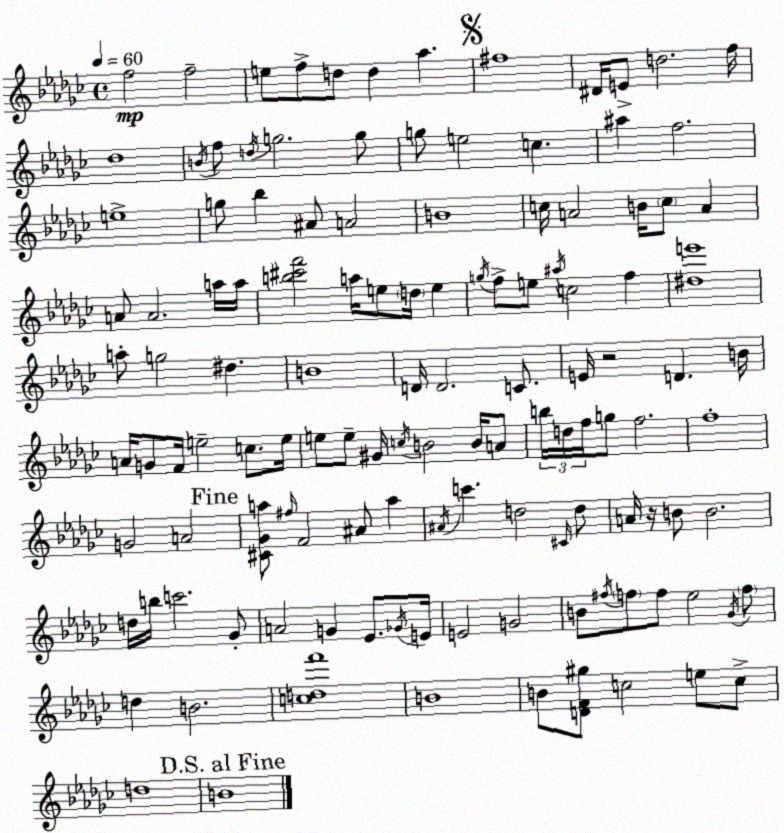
X:1
T:
M:C
L:1/8
Q:1/4=60
K:Ebm
!mp!f4 !tenuto!f4 | =e !accent!f =d =d2 a3 !segno!| ^f8 | ^D/2 !accent!=E =d6 f/2 |
d8 | {/=B/2} f {/=d/2} =g6 =g | =g =e4 =c3 | ^a2 f6 |
!accent!=e8 | =g b2 ^A =A4 | =B8 | =c/2 =A4 =B/2 =c =A2 |
=A =A6 =a/2 =a/2 | [=b^c'f']4 =a/2 =e =d/2 =e2 | {/=g/2} !accent!f =e {/^a/2} =c4 f2 | [^d=e']8 |
.=a =g4 ^d3 | =B8 | =D/2 =D6 =C3/2 | =E/2 z4 =D3 =B/2 |
=A/2 =G F/2 !tenuto!=e4 =c3/2 =e/2 | =e !tenuto!=e ^G/2 {/=c/2} =B4 =B/2 =A | (3=b/2 =d/2 f/2 =g f6 | .f8 |
=G4 =A4 "^Fine"| [^CG=a] {^f/2} =F4 ^A =a2 | {/^A/2} =c'3 =d4 {^C/2} =d | =A/2 z/2 =B =B6 |
=d/2 =b/2 =c'6 .G | =A4 =G2 E3/2 {/_G/2} =E/2 | =E4 =G4 | =B {/^f/2} =f =f e4 {/G/2} =f |
=d2 =B6 | [=c=df']8 | =B8 | =B [=DF^g] =c4 =e !accent!=c |
=d8 | =B8 "^D.S. al Fine"|]